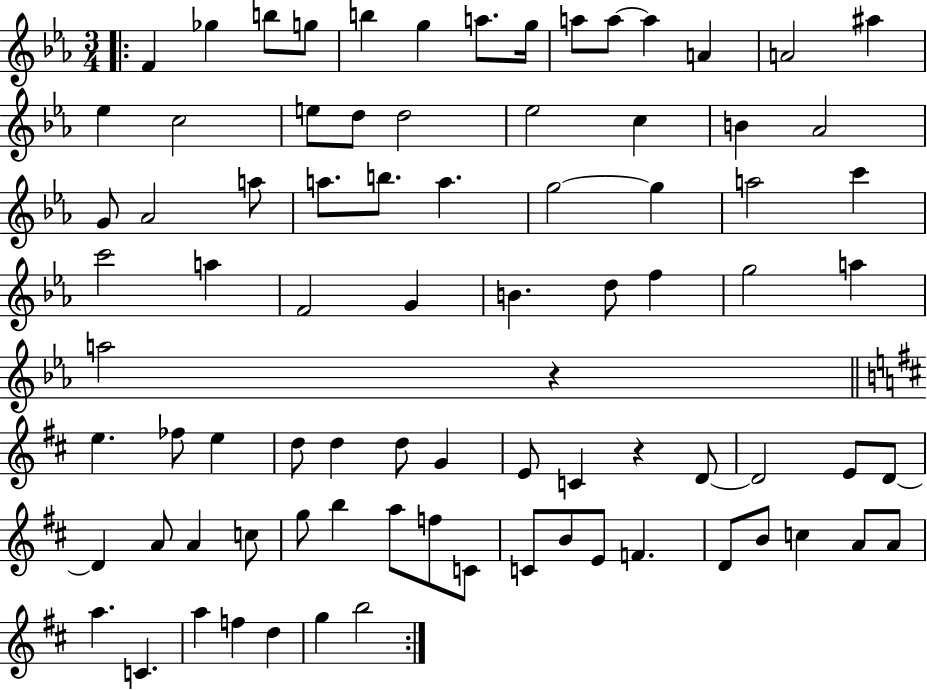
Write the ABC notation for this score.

X:1
T:
M:3/4
L:1/8
K:Eb
|: F2 _g2 =b =g | =b2 g2 =a3/2 g/2 | =a =a- =a2 =A2 | =A4 ^a2 |
e2 c4 | =e d d4 | e4 c2 | =B2 A4 |
G A4 =a | =a3/2 =b3/2 =a3 | g4- g2 | =a4 c'2 |
c'4 =a2 | F4 G2 | =B3 d f2 | g4 =a2 |
=a4 z2 ||
K:D
e3 _f e2 | d d2 d G2 | E =C2 z2 D- | D4 E D- |
D2 A A2 =c | g b2 a =f =C | =C B E =F3 | D B =c2 A A |
a3 =C3 | a2 =f2 d2 | g2 b4 :|